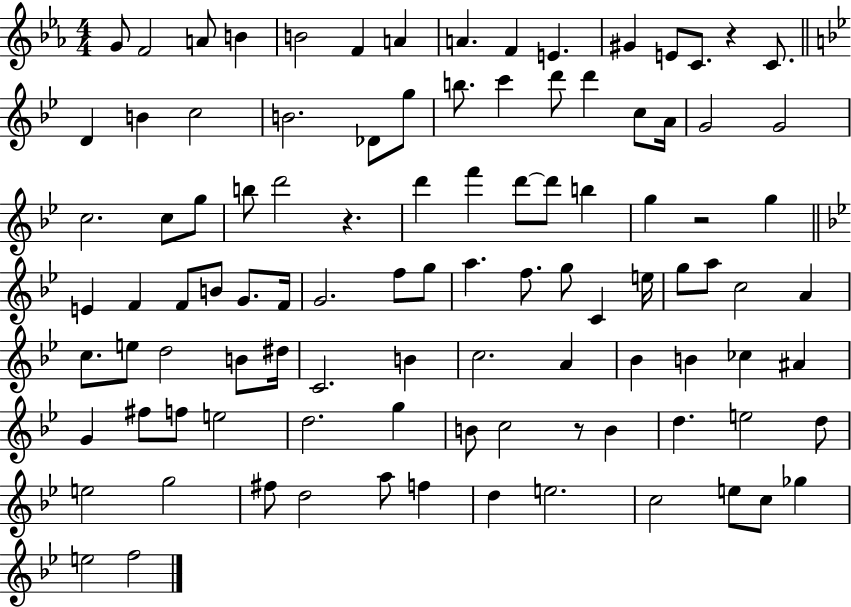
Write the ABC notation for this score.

X:1
T:
M:4/4
L:1/8
K:Eb
G F4 =A =B2 | =B4 F2 =A2 | =A3 F2 =E3 | ^G2 =E C3/2 z2 C3/2 ||
K:Gm
D2 =B2 c4 | =B6 _D g | =b3/2 c'2 d' d'2 c A/2 | G4 G4 |
c6 c g | =b d'4 z3 | d'2 f'2 d'- d' =b2 | g2 z4 g2 ||
K:Gm
=E2 F2 F =B G3/2 F/2 | G6 f g | a3 f3/2 g C2 =e/2 | g a c4 A2 |
c3/2 =e d4 =B ^d/2 | C6 =B2 | c6 A2 | B2 =B2 _c2 ^A2 |
G2 ^f =f =e4 | d6 g2 | =B c4 z =B2 | d3 =e4 d |
=e4 g4 | ^f d4 a =f2 | d2 =e6 | c4 =e c _g2 |
=e4 f4 |]